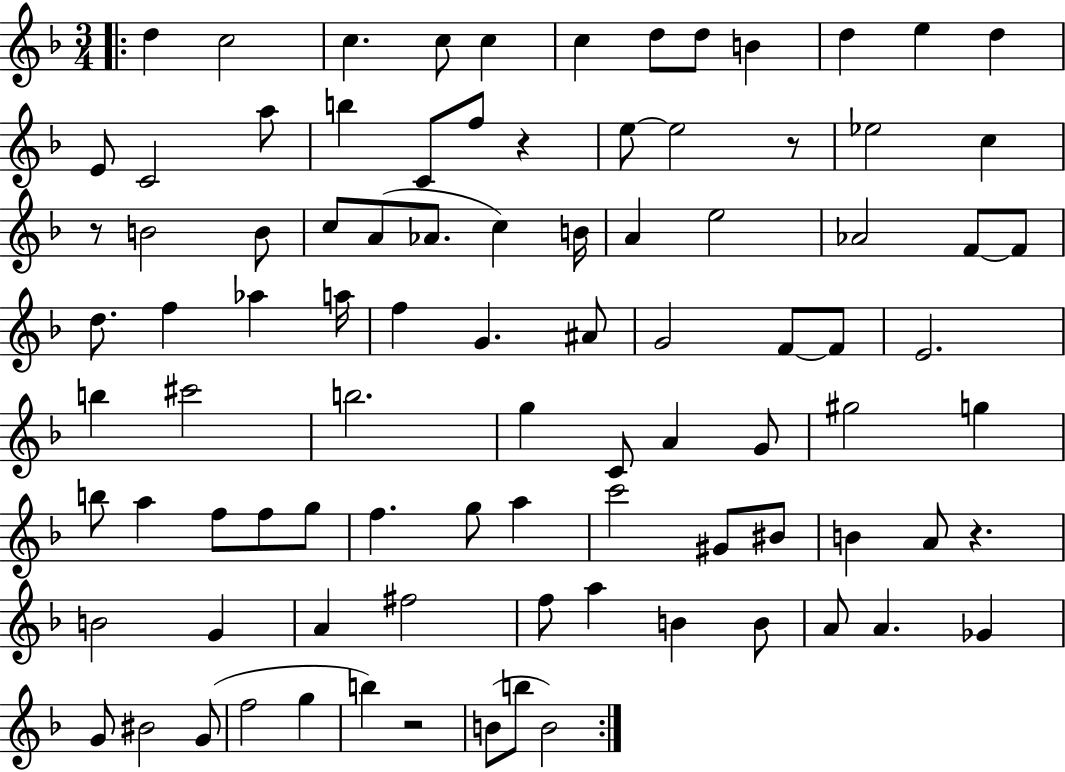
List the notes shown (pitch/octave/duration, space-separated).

D5/q C5/h C5/q. C5/e C5/q C5/q D5/e D5/e B4/q D5/q E5/q D5/q E4/e C4/h A5/e B5/q C4/e F5/e R/q E5/e E5/h R/e Eb5/h C5/q R/e B4/h B4/e C5/e A4/e Ab4/e. C5/q B4/s A4/q E5/h Ab4/h F4/e F4/e D5/e. F5/q Ab5/q A5/s F5/q G4/q. A#4/e G4/h F4/e F4/e E4/h. B5/q C#6/h B5/h. G5/q C4/e A4/q G4/e G#5/h G5/q B5/e A5/q F5/e F5/e G5/e F5/q. G5/e A5/q C6/h G#4/e B#4/e B4/q A4/e R/q. B4/h G4/q A4/q F#5/h F5/e A5/q B4/q B4/e A4/e A4/q. Gb4/q G4/e B#4/h G4/e F5/h G5/q B5/q R/h B4/e B5/e B4/h